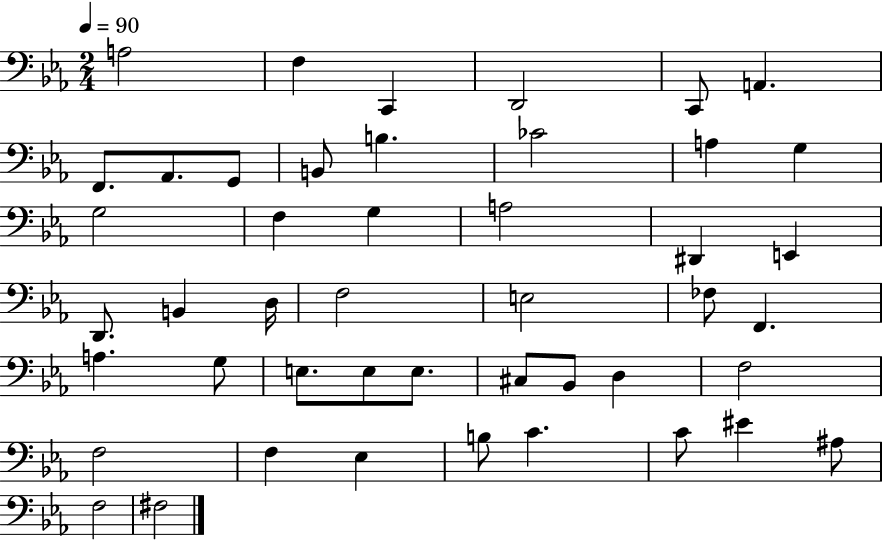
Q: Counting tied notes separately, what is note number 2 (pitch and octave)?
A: F3